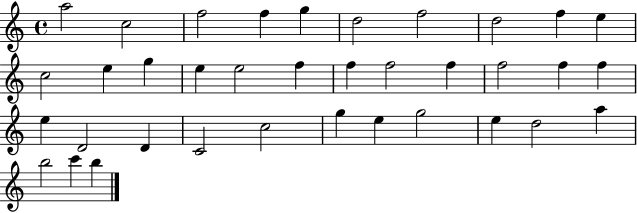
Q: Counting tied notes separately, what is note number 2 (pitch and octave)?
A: C5